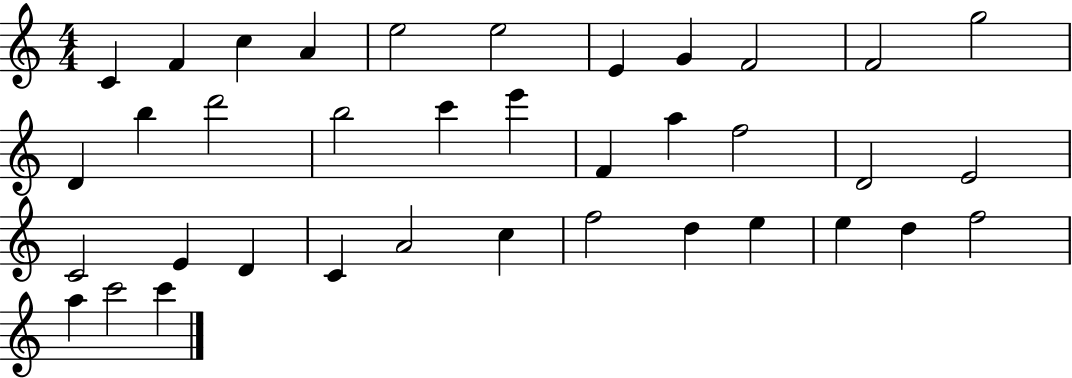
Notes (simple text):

C4/q F4/q C5/q A4/q E5/h E5/h E4/q G4/q F4/h F4/h G5/h D4/q B5/q D6/h B5/h C6/q E6/q F4/q A5/q F5/h D4/h E4/h C4/h E4/q D4/q C4/q A4/h C5/q F5/h D5/q E5/q E5/q D5/q F5/h A5/q C6/h C6/q